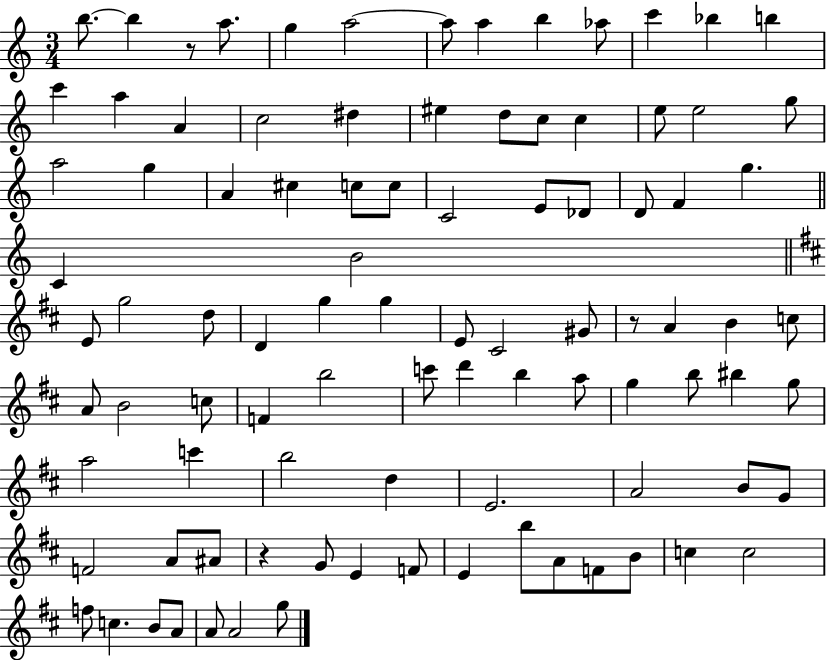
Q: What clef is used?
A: treble